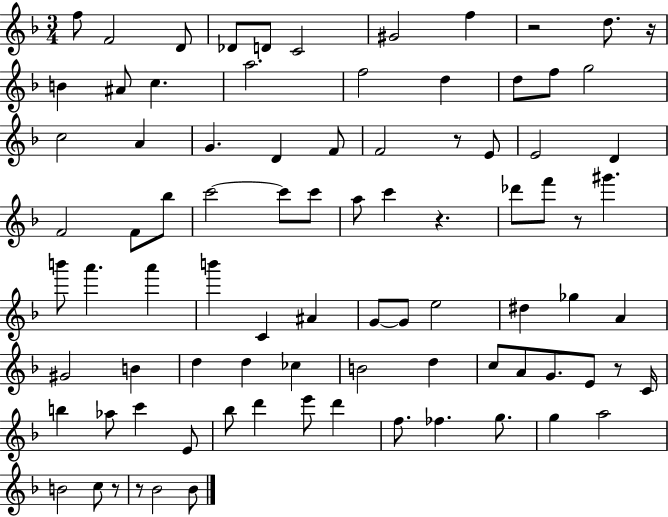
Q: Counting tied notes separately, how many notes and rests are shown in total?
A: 87